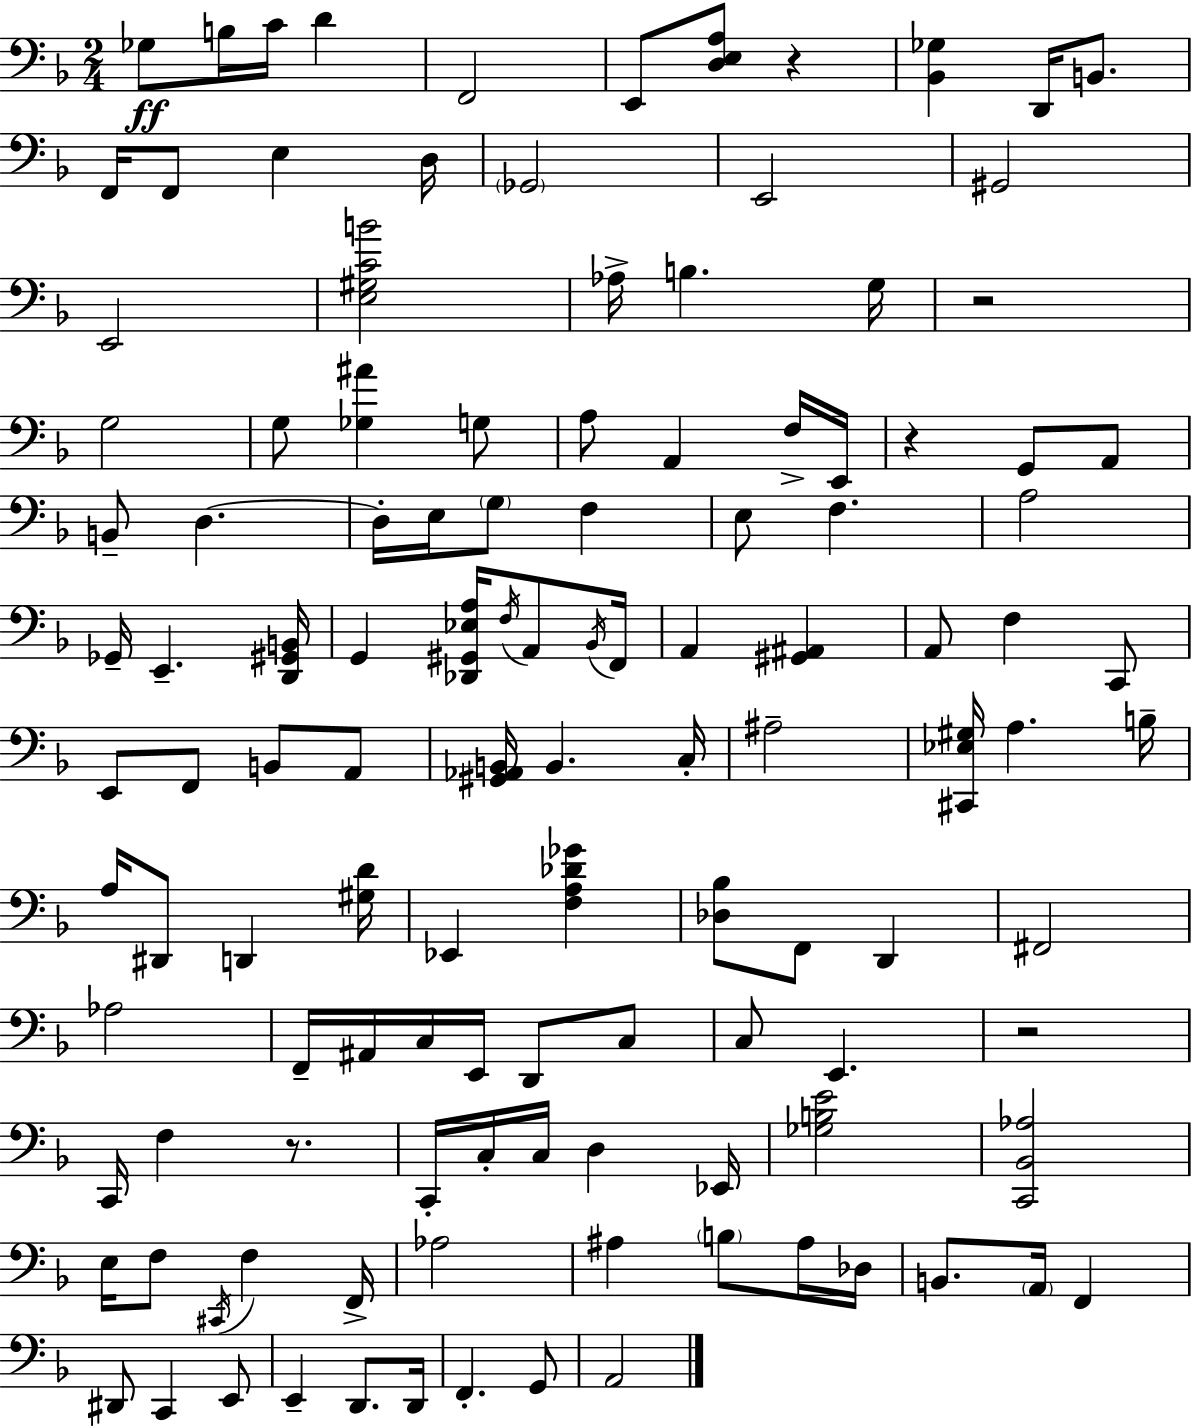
Gb3/e B3/s C4/s D4/q F2/h E2/e [D3,E3,A3]/e R/q [Bb2,Gb3]/q D2/s B2/e. F2/s F2/e E3/q D3/s Gb2/h E2/h G#2/h E2/h [E3,G#3,C4,B4]/h Ab3/s B3/q. G3/s R/h G3/h G3/e [Gb3,A#4]/q G3/e A3/e A2/q F3/s E2/s R/q G2/e A2/e B2/e D3/q. D3/s E3/s G3/e F3/q E3/e F3/q. A3/h Gb2/s E2/q. [D2,G#2,B2]/s G2/q [Db2,G#2,Eb3,A3]/s {F3/s} A2/e {Bb2/s} F2/s A2/q [G#2,A#2]/q A2/e F3/q C2/e E2/e F2/e B2/e A2/e [G#2,Ab2,B2]/s B2/q. C3/s A#3/h [C#2,Eb3,G#3]/s A3/q. B3/s A3/s D#2/e D2/q [G#3,D4]/s Eb2/q [F3,A3,Db4,Gb4]/q [Db3,Bb3]/e F2/e D2/q F#2/h Ab3/h F2/s A#2/s C3/s E2/s D2/e C3/e C3/e E2/q. R/h C2/s F3/q R/e. C2/s C3/s C3/s D3/q Eb2/s [Gb3,B3,E4]/h [C2,Bb2,Ab3]/h E3/s F3/e {C#2/s} F3/q F2/s Ab3/h A#3/q B3/e A#3/s Db3/s B2/e. A2/s F2/q D#2/e C2/q E2/e E2/q D2/e. D2/s F2/q. G2/e A2/h